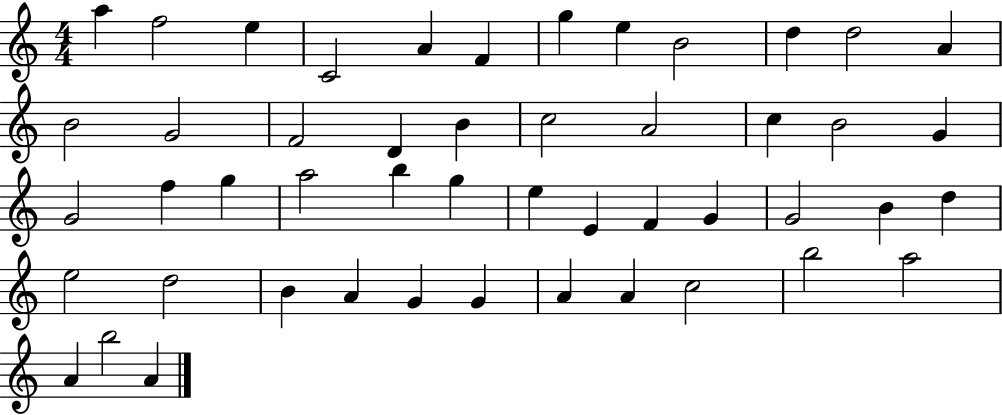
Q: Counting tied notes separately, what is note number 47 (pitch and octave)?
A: A4